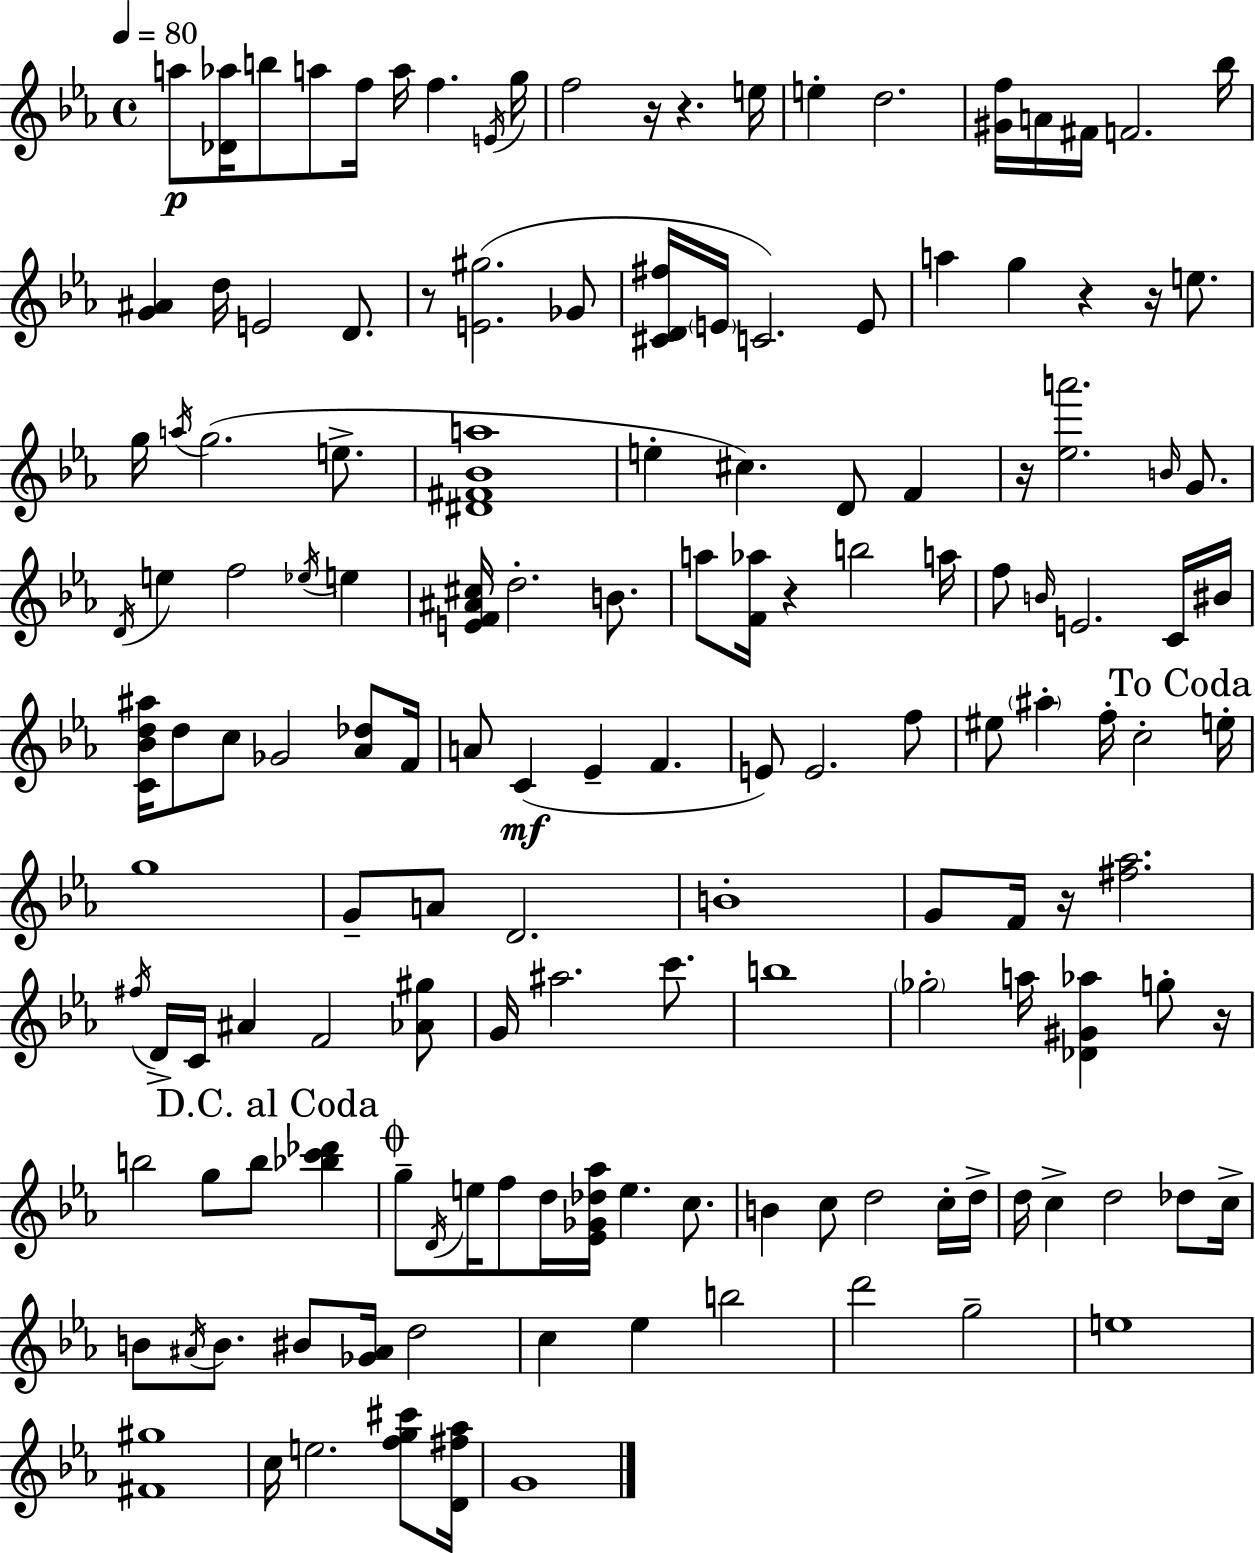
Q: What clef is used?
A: treble